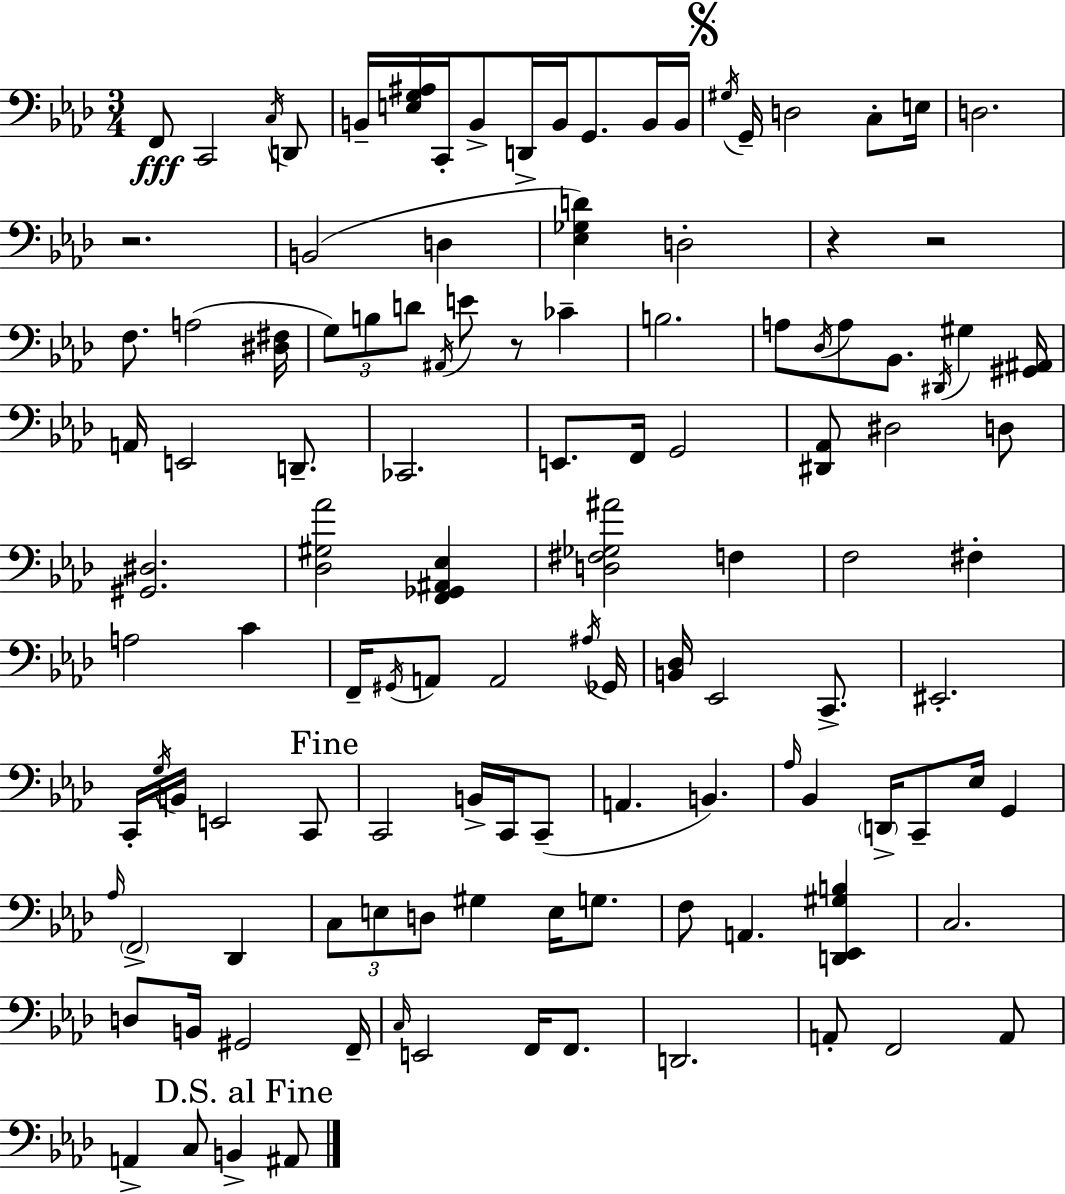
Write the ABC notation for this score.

X:1
T:
M:3/4
L:1/8
K:Ab clef=bass
!fff!F,, C,,4 {/C,/2} =D,, | !tenuto!=B,,/2 [=E,G,^A,]/2 .C,,/2 !accent!=B,, !accent!=D,,/2 =B,,/2 G,,3/2 =B,,/2 =B,,/2 !segno!| {/^G,/2} !tenuto!=G,,/2 =D,4 .C, =E,/2 | =D,6 |
z6 | (=B,,4 =D,2 | [E,_G,=D]2) .=D,4 | z2 z4 |
F,3/2 (=A,4 [^D,^F,]/2 | (3G,) =B, =D {/^A,,/2} =E z !tenuto!_C2 | =B,6 | =A, {/D,/2} =A, B,,3/2 {/^D,,/2} ^G,2 [^G,,^A,,]/2 |
=A,,/2 =E,,4 !tenuto!=D,,3/2 | _C,,6 | =E,,3/2 F,,/2 G,,4 | [^D,,A,,] ^D,4 =D, |
[^G,,^D,]6 | [D,^G,A]4 [F,,_G,,^A,,E,]2 | [=D,^F,_G,^A]4 =F,2 | F,4 .^F,2 |
=A,4 C2 | !tenuto!F,,/2 {/^G,,/2} =A,, =A,,4 {/^A,/2} _G,,/2 | [=B,,D,]/2 E,,4 !accent!C,,3/2 | .^E,,6 |
.C,,/2 {/G,/2} =B,,/2 =E,,4 C,, "^Fine"| C,,4 !accent!=B,,/2 C,,/2 (!tenuto!C,, | =A,,3 =B,,3) | {A,/2} B,,2 !accent!=D,,/2 !tenuto!C,, E,/2 G,,2 |
{A,/2} !accent!F,,4 D,,2 | (3C, =E, =D, ^G,2 =E,/2 =G,3/2 | F, =A,,3 [=D,,E,,^G,=B,]2 | C,6 |
=D, =B,,/2 ^G,,4 !tenuto!F,,/2 | {C,/2} =E,,4 F,,/2 F,,3/2 | =D,,6 | .=A,, F,,4 =A,, |
!accent!=A,,2 C, !accent!=B,,2 ^A,, "^D.S. al Fine"|]